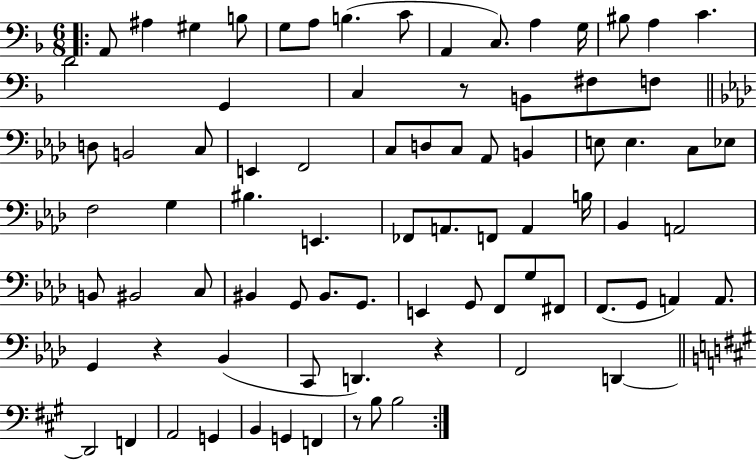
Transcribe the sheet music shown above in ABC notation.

X:1
T:
M:6/8
L:1/8
K:F clef=bass
|: A,, ^A,2 ^G,2 =B, | G, A, (=B,3 C | A,,2 C,3/2) A,2 G,/2 | ^B, A,2 C3 |
D4 G,,2 | C,2 z =B,, ^F, =F, ||
K:Fm clef=bass
=D, =B,,4 C, | =E,,2 F,,4 | C, =D, C, A,, =B,,2 | =E, =E,3 C, _E, |
F,4 G,2 | ^B,3 =E,,3 | _F,, =A,,3/2 =F,, =A,,2 =B,/2 | B,,2 =A,,4 |
=B,, ^B,,4 C, | ^B,,2 G,, ^B,,3/2 G,,3/2 | =E,,2 G,, F,, G, ^F,, | (F,,3/2 G,, =A,,2) =A,,3/2 |
G,,2 z2 (B,,2 | C,, =D,,3) z2 | F,,4 =D,,2- ||
K:A clef=bass
D,,4 =F,,2 | A,,4 =G,,2 | B,,2 =G,,2 =F,,2 | z B, B,4 :|